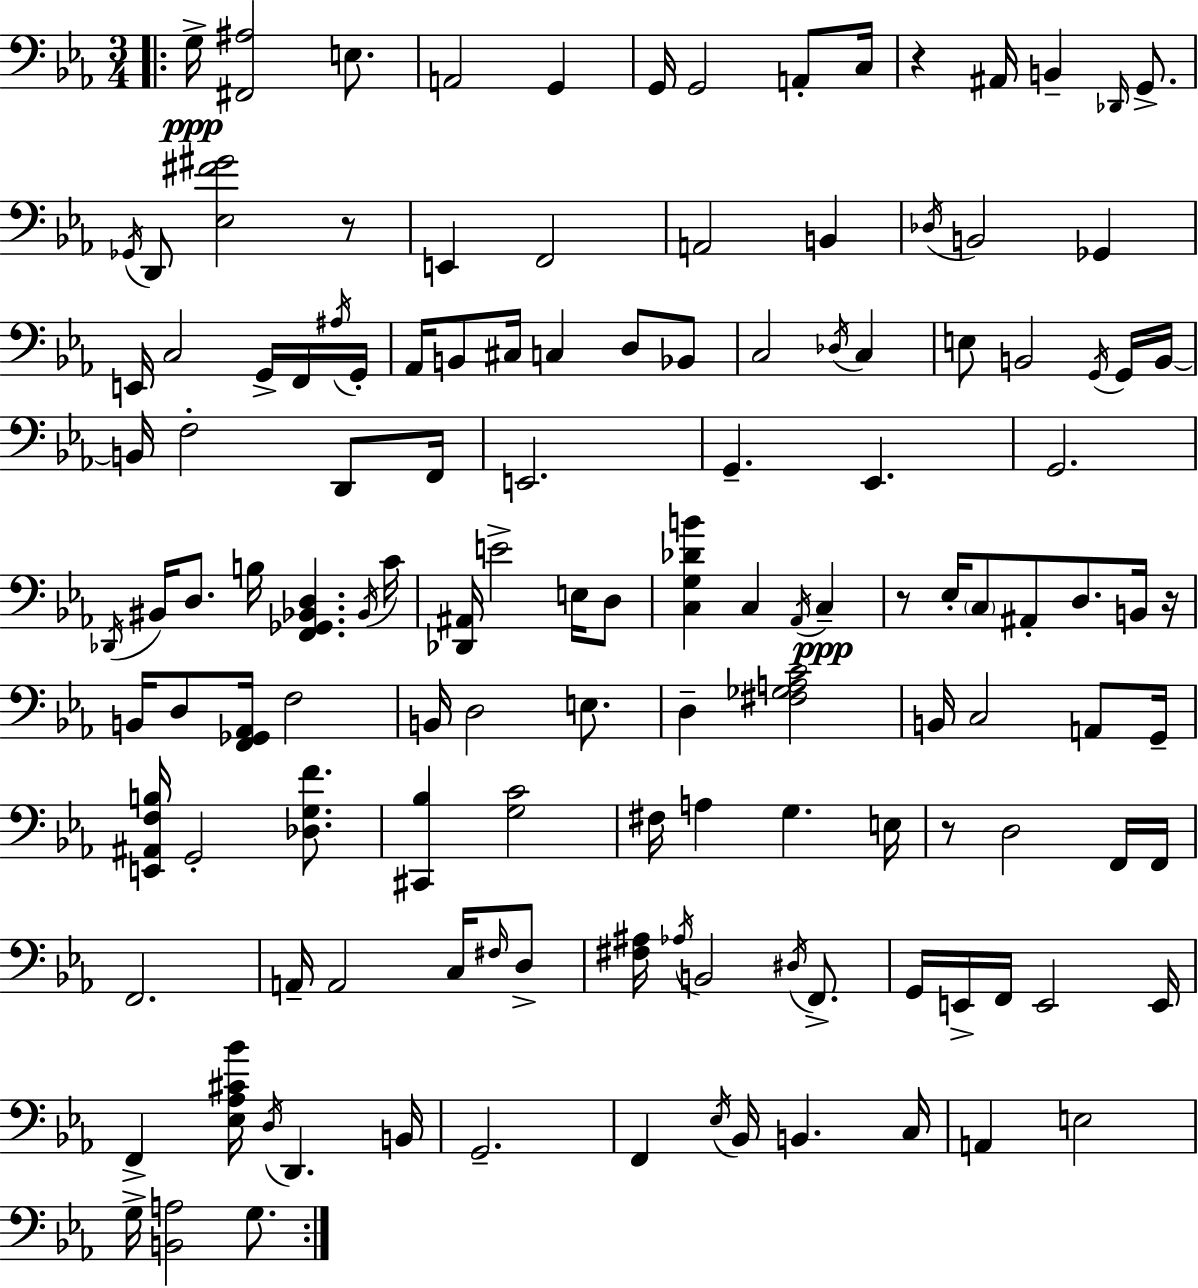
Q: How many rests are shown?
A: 5